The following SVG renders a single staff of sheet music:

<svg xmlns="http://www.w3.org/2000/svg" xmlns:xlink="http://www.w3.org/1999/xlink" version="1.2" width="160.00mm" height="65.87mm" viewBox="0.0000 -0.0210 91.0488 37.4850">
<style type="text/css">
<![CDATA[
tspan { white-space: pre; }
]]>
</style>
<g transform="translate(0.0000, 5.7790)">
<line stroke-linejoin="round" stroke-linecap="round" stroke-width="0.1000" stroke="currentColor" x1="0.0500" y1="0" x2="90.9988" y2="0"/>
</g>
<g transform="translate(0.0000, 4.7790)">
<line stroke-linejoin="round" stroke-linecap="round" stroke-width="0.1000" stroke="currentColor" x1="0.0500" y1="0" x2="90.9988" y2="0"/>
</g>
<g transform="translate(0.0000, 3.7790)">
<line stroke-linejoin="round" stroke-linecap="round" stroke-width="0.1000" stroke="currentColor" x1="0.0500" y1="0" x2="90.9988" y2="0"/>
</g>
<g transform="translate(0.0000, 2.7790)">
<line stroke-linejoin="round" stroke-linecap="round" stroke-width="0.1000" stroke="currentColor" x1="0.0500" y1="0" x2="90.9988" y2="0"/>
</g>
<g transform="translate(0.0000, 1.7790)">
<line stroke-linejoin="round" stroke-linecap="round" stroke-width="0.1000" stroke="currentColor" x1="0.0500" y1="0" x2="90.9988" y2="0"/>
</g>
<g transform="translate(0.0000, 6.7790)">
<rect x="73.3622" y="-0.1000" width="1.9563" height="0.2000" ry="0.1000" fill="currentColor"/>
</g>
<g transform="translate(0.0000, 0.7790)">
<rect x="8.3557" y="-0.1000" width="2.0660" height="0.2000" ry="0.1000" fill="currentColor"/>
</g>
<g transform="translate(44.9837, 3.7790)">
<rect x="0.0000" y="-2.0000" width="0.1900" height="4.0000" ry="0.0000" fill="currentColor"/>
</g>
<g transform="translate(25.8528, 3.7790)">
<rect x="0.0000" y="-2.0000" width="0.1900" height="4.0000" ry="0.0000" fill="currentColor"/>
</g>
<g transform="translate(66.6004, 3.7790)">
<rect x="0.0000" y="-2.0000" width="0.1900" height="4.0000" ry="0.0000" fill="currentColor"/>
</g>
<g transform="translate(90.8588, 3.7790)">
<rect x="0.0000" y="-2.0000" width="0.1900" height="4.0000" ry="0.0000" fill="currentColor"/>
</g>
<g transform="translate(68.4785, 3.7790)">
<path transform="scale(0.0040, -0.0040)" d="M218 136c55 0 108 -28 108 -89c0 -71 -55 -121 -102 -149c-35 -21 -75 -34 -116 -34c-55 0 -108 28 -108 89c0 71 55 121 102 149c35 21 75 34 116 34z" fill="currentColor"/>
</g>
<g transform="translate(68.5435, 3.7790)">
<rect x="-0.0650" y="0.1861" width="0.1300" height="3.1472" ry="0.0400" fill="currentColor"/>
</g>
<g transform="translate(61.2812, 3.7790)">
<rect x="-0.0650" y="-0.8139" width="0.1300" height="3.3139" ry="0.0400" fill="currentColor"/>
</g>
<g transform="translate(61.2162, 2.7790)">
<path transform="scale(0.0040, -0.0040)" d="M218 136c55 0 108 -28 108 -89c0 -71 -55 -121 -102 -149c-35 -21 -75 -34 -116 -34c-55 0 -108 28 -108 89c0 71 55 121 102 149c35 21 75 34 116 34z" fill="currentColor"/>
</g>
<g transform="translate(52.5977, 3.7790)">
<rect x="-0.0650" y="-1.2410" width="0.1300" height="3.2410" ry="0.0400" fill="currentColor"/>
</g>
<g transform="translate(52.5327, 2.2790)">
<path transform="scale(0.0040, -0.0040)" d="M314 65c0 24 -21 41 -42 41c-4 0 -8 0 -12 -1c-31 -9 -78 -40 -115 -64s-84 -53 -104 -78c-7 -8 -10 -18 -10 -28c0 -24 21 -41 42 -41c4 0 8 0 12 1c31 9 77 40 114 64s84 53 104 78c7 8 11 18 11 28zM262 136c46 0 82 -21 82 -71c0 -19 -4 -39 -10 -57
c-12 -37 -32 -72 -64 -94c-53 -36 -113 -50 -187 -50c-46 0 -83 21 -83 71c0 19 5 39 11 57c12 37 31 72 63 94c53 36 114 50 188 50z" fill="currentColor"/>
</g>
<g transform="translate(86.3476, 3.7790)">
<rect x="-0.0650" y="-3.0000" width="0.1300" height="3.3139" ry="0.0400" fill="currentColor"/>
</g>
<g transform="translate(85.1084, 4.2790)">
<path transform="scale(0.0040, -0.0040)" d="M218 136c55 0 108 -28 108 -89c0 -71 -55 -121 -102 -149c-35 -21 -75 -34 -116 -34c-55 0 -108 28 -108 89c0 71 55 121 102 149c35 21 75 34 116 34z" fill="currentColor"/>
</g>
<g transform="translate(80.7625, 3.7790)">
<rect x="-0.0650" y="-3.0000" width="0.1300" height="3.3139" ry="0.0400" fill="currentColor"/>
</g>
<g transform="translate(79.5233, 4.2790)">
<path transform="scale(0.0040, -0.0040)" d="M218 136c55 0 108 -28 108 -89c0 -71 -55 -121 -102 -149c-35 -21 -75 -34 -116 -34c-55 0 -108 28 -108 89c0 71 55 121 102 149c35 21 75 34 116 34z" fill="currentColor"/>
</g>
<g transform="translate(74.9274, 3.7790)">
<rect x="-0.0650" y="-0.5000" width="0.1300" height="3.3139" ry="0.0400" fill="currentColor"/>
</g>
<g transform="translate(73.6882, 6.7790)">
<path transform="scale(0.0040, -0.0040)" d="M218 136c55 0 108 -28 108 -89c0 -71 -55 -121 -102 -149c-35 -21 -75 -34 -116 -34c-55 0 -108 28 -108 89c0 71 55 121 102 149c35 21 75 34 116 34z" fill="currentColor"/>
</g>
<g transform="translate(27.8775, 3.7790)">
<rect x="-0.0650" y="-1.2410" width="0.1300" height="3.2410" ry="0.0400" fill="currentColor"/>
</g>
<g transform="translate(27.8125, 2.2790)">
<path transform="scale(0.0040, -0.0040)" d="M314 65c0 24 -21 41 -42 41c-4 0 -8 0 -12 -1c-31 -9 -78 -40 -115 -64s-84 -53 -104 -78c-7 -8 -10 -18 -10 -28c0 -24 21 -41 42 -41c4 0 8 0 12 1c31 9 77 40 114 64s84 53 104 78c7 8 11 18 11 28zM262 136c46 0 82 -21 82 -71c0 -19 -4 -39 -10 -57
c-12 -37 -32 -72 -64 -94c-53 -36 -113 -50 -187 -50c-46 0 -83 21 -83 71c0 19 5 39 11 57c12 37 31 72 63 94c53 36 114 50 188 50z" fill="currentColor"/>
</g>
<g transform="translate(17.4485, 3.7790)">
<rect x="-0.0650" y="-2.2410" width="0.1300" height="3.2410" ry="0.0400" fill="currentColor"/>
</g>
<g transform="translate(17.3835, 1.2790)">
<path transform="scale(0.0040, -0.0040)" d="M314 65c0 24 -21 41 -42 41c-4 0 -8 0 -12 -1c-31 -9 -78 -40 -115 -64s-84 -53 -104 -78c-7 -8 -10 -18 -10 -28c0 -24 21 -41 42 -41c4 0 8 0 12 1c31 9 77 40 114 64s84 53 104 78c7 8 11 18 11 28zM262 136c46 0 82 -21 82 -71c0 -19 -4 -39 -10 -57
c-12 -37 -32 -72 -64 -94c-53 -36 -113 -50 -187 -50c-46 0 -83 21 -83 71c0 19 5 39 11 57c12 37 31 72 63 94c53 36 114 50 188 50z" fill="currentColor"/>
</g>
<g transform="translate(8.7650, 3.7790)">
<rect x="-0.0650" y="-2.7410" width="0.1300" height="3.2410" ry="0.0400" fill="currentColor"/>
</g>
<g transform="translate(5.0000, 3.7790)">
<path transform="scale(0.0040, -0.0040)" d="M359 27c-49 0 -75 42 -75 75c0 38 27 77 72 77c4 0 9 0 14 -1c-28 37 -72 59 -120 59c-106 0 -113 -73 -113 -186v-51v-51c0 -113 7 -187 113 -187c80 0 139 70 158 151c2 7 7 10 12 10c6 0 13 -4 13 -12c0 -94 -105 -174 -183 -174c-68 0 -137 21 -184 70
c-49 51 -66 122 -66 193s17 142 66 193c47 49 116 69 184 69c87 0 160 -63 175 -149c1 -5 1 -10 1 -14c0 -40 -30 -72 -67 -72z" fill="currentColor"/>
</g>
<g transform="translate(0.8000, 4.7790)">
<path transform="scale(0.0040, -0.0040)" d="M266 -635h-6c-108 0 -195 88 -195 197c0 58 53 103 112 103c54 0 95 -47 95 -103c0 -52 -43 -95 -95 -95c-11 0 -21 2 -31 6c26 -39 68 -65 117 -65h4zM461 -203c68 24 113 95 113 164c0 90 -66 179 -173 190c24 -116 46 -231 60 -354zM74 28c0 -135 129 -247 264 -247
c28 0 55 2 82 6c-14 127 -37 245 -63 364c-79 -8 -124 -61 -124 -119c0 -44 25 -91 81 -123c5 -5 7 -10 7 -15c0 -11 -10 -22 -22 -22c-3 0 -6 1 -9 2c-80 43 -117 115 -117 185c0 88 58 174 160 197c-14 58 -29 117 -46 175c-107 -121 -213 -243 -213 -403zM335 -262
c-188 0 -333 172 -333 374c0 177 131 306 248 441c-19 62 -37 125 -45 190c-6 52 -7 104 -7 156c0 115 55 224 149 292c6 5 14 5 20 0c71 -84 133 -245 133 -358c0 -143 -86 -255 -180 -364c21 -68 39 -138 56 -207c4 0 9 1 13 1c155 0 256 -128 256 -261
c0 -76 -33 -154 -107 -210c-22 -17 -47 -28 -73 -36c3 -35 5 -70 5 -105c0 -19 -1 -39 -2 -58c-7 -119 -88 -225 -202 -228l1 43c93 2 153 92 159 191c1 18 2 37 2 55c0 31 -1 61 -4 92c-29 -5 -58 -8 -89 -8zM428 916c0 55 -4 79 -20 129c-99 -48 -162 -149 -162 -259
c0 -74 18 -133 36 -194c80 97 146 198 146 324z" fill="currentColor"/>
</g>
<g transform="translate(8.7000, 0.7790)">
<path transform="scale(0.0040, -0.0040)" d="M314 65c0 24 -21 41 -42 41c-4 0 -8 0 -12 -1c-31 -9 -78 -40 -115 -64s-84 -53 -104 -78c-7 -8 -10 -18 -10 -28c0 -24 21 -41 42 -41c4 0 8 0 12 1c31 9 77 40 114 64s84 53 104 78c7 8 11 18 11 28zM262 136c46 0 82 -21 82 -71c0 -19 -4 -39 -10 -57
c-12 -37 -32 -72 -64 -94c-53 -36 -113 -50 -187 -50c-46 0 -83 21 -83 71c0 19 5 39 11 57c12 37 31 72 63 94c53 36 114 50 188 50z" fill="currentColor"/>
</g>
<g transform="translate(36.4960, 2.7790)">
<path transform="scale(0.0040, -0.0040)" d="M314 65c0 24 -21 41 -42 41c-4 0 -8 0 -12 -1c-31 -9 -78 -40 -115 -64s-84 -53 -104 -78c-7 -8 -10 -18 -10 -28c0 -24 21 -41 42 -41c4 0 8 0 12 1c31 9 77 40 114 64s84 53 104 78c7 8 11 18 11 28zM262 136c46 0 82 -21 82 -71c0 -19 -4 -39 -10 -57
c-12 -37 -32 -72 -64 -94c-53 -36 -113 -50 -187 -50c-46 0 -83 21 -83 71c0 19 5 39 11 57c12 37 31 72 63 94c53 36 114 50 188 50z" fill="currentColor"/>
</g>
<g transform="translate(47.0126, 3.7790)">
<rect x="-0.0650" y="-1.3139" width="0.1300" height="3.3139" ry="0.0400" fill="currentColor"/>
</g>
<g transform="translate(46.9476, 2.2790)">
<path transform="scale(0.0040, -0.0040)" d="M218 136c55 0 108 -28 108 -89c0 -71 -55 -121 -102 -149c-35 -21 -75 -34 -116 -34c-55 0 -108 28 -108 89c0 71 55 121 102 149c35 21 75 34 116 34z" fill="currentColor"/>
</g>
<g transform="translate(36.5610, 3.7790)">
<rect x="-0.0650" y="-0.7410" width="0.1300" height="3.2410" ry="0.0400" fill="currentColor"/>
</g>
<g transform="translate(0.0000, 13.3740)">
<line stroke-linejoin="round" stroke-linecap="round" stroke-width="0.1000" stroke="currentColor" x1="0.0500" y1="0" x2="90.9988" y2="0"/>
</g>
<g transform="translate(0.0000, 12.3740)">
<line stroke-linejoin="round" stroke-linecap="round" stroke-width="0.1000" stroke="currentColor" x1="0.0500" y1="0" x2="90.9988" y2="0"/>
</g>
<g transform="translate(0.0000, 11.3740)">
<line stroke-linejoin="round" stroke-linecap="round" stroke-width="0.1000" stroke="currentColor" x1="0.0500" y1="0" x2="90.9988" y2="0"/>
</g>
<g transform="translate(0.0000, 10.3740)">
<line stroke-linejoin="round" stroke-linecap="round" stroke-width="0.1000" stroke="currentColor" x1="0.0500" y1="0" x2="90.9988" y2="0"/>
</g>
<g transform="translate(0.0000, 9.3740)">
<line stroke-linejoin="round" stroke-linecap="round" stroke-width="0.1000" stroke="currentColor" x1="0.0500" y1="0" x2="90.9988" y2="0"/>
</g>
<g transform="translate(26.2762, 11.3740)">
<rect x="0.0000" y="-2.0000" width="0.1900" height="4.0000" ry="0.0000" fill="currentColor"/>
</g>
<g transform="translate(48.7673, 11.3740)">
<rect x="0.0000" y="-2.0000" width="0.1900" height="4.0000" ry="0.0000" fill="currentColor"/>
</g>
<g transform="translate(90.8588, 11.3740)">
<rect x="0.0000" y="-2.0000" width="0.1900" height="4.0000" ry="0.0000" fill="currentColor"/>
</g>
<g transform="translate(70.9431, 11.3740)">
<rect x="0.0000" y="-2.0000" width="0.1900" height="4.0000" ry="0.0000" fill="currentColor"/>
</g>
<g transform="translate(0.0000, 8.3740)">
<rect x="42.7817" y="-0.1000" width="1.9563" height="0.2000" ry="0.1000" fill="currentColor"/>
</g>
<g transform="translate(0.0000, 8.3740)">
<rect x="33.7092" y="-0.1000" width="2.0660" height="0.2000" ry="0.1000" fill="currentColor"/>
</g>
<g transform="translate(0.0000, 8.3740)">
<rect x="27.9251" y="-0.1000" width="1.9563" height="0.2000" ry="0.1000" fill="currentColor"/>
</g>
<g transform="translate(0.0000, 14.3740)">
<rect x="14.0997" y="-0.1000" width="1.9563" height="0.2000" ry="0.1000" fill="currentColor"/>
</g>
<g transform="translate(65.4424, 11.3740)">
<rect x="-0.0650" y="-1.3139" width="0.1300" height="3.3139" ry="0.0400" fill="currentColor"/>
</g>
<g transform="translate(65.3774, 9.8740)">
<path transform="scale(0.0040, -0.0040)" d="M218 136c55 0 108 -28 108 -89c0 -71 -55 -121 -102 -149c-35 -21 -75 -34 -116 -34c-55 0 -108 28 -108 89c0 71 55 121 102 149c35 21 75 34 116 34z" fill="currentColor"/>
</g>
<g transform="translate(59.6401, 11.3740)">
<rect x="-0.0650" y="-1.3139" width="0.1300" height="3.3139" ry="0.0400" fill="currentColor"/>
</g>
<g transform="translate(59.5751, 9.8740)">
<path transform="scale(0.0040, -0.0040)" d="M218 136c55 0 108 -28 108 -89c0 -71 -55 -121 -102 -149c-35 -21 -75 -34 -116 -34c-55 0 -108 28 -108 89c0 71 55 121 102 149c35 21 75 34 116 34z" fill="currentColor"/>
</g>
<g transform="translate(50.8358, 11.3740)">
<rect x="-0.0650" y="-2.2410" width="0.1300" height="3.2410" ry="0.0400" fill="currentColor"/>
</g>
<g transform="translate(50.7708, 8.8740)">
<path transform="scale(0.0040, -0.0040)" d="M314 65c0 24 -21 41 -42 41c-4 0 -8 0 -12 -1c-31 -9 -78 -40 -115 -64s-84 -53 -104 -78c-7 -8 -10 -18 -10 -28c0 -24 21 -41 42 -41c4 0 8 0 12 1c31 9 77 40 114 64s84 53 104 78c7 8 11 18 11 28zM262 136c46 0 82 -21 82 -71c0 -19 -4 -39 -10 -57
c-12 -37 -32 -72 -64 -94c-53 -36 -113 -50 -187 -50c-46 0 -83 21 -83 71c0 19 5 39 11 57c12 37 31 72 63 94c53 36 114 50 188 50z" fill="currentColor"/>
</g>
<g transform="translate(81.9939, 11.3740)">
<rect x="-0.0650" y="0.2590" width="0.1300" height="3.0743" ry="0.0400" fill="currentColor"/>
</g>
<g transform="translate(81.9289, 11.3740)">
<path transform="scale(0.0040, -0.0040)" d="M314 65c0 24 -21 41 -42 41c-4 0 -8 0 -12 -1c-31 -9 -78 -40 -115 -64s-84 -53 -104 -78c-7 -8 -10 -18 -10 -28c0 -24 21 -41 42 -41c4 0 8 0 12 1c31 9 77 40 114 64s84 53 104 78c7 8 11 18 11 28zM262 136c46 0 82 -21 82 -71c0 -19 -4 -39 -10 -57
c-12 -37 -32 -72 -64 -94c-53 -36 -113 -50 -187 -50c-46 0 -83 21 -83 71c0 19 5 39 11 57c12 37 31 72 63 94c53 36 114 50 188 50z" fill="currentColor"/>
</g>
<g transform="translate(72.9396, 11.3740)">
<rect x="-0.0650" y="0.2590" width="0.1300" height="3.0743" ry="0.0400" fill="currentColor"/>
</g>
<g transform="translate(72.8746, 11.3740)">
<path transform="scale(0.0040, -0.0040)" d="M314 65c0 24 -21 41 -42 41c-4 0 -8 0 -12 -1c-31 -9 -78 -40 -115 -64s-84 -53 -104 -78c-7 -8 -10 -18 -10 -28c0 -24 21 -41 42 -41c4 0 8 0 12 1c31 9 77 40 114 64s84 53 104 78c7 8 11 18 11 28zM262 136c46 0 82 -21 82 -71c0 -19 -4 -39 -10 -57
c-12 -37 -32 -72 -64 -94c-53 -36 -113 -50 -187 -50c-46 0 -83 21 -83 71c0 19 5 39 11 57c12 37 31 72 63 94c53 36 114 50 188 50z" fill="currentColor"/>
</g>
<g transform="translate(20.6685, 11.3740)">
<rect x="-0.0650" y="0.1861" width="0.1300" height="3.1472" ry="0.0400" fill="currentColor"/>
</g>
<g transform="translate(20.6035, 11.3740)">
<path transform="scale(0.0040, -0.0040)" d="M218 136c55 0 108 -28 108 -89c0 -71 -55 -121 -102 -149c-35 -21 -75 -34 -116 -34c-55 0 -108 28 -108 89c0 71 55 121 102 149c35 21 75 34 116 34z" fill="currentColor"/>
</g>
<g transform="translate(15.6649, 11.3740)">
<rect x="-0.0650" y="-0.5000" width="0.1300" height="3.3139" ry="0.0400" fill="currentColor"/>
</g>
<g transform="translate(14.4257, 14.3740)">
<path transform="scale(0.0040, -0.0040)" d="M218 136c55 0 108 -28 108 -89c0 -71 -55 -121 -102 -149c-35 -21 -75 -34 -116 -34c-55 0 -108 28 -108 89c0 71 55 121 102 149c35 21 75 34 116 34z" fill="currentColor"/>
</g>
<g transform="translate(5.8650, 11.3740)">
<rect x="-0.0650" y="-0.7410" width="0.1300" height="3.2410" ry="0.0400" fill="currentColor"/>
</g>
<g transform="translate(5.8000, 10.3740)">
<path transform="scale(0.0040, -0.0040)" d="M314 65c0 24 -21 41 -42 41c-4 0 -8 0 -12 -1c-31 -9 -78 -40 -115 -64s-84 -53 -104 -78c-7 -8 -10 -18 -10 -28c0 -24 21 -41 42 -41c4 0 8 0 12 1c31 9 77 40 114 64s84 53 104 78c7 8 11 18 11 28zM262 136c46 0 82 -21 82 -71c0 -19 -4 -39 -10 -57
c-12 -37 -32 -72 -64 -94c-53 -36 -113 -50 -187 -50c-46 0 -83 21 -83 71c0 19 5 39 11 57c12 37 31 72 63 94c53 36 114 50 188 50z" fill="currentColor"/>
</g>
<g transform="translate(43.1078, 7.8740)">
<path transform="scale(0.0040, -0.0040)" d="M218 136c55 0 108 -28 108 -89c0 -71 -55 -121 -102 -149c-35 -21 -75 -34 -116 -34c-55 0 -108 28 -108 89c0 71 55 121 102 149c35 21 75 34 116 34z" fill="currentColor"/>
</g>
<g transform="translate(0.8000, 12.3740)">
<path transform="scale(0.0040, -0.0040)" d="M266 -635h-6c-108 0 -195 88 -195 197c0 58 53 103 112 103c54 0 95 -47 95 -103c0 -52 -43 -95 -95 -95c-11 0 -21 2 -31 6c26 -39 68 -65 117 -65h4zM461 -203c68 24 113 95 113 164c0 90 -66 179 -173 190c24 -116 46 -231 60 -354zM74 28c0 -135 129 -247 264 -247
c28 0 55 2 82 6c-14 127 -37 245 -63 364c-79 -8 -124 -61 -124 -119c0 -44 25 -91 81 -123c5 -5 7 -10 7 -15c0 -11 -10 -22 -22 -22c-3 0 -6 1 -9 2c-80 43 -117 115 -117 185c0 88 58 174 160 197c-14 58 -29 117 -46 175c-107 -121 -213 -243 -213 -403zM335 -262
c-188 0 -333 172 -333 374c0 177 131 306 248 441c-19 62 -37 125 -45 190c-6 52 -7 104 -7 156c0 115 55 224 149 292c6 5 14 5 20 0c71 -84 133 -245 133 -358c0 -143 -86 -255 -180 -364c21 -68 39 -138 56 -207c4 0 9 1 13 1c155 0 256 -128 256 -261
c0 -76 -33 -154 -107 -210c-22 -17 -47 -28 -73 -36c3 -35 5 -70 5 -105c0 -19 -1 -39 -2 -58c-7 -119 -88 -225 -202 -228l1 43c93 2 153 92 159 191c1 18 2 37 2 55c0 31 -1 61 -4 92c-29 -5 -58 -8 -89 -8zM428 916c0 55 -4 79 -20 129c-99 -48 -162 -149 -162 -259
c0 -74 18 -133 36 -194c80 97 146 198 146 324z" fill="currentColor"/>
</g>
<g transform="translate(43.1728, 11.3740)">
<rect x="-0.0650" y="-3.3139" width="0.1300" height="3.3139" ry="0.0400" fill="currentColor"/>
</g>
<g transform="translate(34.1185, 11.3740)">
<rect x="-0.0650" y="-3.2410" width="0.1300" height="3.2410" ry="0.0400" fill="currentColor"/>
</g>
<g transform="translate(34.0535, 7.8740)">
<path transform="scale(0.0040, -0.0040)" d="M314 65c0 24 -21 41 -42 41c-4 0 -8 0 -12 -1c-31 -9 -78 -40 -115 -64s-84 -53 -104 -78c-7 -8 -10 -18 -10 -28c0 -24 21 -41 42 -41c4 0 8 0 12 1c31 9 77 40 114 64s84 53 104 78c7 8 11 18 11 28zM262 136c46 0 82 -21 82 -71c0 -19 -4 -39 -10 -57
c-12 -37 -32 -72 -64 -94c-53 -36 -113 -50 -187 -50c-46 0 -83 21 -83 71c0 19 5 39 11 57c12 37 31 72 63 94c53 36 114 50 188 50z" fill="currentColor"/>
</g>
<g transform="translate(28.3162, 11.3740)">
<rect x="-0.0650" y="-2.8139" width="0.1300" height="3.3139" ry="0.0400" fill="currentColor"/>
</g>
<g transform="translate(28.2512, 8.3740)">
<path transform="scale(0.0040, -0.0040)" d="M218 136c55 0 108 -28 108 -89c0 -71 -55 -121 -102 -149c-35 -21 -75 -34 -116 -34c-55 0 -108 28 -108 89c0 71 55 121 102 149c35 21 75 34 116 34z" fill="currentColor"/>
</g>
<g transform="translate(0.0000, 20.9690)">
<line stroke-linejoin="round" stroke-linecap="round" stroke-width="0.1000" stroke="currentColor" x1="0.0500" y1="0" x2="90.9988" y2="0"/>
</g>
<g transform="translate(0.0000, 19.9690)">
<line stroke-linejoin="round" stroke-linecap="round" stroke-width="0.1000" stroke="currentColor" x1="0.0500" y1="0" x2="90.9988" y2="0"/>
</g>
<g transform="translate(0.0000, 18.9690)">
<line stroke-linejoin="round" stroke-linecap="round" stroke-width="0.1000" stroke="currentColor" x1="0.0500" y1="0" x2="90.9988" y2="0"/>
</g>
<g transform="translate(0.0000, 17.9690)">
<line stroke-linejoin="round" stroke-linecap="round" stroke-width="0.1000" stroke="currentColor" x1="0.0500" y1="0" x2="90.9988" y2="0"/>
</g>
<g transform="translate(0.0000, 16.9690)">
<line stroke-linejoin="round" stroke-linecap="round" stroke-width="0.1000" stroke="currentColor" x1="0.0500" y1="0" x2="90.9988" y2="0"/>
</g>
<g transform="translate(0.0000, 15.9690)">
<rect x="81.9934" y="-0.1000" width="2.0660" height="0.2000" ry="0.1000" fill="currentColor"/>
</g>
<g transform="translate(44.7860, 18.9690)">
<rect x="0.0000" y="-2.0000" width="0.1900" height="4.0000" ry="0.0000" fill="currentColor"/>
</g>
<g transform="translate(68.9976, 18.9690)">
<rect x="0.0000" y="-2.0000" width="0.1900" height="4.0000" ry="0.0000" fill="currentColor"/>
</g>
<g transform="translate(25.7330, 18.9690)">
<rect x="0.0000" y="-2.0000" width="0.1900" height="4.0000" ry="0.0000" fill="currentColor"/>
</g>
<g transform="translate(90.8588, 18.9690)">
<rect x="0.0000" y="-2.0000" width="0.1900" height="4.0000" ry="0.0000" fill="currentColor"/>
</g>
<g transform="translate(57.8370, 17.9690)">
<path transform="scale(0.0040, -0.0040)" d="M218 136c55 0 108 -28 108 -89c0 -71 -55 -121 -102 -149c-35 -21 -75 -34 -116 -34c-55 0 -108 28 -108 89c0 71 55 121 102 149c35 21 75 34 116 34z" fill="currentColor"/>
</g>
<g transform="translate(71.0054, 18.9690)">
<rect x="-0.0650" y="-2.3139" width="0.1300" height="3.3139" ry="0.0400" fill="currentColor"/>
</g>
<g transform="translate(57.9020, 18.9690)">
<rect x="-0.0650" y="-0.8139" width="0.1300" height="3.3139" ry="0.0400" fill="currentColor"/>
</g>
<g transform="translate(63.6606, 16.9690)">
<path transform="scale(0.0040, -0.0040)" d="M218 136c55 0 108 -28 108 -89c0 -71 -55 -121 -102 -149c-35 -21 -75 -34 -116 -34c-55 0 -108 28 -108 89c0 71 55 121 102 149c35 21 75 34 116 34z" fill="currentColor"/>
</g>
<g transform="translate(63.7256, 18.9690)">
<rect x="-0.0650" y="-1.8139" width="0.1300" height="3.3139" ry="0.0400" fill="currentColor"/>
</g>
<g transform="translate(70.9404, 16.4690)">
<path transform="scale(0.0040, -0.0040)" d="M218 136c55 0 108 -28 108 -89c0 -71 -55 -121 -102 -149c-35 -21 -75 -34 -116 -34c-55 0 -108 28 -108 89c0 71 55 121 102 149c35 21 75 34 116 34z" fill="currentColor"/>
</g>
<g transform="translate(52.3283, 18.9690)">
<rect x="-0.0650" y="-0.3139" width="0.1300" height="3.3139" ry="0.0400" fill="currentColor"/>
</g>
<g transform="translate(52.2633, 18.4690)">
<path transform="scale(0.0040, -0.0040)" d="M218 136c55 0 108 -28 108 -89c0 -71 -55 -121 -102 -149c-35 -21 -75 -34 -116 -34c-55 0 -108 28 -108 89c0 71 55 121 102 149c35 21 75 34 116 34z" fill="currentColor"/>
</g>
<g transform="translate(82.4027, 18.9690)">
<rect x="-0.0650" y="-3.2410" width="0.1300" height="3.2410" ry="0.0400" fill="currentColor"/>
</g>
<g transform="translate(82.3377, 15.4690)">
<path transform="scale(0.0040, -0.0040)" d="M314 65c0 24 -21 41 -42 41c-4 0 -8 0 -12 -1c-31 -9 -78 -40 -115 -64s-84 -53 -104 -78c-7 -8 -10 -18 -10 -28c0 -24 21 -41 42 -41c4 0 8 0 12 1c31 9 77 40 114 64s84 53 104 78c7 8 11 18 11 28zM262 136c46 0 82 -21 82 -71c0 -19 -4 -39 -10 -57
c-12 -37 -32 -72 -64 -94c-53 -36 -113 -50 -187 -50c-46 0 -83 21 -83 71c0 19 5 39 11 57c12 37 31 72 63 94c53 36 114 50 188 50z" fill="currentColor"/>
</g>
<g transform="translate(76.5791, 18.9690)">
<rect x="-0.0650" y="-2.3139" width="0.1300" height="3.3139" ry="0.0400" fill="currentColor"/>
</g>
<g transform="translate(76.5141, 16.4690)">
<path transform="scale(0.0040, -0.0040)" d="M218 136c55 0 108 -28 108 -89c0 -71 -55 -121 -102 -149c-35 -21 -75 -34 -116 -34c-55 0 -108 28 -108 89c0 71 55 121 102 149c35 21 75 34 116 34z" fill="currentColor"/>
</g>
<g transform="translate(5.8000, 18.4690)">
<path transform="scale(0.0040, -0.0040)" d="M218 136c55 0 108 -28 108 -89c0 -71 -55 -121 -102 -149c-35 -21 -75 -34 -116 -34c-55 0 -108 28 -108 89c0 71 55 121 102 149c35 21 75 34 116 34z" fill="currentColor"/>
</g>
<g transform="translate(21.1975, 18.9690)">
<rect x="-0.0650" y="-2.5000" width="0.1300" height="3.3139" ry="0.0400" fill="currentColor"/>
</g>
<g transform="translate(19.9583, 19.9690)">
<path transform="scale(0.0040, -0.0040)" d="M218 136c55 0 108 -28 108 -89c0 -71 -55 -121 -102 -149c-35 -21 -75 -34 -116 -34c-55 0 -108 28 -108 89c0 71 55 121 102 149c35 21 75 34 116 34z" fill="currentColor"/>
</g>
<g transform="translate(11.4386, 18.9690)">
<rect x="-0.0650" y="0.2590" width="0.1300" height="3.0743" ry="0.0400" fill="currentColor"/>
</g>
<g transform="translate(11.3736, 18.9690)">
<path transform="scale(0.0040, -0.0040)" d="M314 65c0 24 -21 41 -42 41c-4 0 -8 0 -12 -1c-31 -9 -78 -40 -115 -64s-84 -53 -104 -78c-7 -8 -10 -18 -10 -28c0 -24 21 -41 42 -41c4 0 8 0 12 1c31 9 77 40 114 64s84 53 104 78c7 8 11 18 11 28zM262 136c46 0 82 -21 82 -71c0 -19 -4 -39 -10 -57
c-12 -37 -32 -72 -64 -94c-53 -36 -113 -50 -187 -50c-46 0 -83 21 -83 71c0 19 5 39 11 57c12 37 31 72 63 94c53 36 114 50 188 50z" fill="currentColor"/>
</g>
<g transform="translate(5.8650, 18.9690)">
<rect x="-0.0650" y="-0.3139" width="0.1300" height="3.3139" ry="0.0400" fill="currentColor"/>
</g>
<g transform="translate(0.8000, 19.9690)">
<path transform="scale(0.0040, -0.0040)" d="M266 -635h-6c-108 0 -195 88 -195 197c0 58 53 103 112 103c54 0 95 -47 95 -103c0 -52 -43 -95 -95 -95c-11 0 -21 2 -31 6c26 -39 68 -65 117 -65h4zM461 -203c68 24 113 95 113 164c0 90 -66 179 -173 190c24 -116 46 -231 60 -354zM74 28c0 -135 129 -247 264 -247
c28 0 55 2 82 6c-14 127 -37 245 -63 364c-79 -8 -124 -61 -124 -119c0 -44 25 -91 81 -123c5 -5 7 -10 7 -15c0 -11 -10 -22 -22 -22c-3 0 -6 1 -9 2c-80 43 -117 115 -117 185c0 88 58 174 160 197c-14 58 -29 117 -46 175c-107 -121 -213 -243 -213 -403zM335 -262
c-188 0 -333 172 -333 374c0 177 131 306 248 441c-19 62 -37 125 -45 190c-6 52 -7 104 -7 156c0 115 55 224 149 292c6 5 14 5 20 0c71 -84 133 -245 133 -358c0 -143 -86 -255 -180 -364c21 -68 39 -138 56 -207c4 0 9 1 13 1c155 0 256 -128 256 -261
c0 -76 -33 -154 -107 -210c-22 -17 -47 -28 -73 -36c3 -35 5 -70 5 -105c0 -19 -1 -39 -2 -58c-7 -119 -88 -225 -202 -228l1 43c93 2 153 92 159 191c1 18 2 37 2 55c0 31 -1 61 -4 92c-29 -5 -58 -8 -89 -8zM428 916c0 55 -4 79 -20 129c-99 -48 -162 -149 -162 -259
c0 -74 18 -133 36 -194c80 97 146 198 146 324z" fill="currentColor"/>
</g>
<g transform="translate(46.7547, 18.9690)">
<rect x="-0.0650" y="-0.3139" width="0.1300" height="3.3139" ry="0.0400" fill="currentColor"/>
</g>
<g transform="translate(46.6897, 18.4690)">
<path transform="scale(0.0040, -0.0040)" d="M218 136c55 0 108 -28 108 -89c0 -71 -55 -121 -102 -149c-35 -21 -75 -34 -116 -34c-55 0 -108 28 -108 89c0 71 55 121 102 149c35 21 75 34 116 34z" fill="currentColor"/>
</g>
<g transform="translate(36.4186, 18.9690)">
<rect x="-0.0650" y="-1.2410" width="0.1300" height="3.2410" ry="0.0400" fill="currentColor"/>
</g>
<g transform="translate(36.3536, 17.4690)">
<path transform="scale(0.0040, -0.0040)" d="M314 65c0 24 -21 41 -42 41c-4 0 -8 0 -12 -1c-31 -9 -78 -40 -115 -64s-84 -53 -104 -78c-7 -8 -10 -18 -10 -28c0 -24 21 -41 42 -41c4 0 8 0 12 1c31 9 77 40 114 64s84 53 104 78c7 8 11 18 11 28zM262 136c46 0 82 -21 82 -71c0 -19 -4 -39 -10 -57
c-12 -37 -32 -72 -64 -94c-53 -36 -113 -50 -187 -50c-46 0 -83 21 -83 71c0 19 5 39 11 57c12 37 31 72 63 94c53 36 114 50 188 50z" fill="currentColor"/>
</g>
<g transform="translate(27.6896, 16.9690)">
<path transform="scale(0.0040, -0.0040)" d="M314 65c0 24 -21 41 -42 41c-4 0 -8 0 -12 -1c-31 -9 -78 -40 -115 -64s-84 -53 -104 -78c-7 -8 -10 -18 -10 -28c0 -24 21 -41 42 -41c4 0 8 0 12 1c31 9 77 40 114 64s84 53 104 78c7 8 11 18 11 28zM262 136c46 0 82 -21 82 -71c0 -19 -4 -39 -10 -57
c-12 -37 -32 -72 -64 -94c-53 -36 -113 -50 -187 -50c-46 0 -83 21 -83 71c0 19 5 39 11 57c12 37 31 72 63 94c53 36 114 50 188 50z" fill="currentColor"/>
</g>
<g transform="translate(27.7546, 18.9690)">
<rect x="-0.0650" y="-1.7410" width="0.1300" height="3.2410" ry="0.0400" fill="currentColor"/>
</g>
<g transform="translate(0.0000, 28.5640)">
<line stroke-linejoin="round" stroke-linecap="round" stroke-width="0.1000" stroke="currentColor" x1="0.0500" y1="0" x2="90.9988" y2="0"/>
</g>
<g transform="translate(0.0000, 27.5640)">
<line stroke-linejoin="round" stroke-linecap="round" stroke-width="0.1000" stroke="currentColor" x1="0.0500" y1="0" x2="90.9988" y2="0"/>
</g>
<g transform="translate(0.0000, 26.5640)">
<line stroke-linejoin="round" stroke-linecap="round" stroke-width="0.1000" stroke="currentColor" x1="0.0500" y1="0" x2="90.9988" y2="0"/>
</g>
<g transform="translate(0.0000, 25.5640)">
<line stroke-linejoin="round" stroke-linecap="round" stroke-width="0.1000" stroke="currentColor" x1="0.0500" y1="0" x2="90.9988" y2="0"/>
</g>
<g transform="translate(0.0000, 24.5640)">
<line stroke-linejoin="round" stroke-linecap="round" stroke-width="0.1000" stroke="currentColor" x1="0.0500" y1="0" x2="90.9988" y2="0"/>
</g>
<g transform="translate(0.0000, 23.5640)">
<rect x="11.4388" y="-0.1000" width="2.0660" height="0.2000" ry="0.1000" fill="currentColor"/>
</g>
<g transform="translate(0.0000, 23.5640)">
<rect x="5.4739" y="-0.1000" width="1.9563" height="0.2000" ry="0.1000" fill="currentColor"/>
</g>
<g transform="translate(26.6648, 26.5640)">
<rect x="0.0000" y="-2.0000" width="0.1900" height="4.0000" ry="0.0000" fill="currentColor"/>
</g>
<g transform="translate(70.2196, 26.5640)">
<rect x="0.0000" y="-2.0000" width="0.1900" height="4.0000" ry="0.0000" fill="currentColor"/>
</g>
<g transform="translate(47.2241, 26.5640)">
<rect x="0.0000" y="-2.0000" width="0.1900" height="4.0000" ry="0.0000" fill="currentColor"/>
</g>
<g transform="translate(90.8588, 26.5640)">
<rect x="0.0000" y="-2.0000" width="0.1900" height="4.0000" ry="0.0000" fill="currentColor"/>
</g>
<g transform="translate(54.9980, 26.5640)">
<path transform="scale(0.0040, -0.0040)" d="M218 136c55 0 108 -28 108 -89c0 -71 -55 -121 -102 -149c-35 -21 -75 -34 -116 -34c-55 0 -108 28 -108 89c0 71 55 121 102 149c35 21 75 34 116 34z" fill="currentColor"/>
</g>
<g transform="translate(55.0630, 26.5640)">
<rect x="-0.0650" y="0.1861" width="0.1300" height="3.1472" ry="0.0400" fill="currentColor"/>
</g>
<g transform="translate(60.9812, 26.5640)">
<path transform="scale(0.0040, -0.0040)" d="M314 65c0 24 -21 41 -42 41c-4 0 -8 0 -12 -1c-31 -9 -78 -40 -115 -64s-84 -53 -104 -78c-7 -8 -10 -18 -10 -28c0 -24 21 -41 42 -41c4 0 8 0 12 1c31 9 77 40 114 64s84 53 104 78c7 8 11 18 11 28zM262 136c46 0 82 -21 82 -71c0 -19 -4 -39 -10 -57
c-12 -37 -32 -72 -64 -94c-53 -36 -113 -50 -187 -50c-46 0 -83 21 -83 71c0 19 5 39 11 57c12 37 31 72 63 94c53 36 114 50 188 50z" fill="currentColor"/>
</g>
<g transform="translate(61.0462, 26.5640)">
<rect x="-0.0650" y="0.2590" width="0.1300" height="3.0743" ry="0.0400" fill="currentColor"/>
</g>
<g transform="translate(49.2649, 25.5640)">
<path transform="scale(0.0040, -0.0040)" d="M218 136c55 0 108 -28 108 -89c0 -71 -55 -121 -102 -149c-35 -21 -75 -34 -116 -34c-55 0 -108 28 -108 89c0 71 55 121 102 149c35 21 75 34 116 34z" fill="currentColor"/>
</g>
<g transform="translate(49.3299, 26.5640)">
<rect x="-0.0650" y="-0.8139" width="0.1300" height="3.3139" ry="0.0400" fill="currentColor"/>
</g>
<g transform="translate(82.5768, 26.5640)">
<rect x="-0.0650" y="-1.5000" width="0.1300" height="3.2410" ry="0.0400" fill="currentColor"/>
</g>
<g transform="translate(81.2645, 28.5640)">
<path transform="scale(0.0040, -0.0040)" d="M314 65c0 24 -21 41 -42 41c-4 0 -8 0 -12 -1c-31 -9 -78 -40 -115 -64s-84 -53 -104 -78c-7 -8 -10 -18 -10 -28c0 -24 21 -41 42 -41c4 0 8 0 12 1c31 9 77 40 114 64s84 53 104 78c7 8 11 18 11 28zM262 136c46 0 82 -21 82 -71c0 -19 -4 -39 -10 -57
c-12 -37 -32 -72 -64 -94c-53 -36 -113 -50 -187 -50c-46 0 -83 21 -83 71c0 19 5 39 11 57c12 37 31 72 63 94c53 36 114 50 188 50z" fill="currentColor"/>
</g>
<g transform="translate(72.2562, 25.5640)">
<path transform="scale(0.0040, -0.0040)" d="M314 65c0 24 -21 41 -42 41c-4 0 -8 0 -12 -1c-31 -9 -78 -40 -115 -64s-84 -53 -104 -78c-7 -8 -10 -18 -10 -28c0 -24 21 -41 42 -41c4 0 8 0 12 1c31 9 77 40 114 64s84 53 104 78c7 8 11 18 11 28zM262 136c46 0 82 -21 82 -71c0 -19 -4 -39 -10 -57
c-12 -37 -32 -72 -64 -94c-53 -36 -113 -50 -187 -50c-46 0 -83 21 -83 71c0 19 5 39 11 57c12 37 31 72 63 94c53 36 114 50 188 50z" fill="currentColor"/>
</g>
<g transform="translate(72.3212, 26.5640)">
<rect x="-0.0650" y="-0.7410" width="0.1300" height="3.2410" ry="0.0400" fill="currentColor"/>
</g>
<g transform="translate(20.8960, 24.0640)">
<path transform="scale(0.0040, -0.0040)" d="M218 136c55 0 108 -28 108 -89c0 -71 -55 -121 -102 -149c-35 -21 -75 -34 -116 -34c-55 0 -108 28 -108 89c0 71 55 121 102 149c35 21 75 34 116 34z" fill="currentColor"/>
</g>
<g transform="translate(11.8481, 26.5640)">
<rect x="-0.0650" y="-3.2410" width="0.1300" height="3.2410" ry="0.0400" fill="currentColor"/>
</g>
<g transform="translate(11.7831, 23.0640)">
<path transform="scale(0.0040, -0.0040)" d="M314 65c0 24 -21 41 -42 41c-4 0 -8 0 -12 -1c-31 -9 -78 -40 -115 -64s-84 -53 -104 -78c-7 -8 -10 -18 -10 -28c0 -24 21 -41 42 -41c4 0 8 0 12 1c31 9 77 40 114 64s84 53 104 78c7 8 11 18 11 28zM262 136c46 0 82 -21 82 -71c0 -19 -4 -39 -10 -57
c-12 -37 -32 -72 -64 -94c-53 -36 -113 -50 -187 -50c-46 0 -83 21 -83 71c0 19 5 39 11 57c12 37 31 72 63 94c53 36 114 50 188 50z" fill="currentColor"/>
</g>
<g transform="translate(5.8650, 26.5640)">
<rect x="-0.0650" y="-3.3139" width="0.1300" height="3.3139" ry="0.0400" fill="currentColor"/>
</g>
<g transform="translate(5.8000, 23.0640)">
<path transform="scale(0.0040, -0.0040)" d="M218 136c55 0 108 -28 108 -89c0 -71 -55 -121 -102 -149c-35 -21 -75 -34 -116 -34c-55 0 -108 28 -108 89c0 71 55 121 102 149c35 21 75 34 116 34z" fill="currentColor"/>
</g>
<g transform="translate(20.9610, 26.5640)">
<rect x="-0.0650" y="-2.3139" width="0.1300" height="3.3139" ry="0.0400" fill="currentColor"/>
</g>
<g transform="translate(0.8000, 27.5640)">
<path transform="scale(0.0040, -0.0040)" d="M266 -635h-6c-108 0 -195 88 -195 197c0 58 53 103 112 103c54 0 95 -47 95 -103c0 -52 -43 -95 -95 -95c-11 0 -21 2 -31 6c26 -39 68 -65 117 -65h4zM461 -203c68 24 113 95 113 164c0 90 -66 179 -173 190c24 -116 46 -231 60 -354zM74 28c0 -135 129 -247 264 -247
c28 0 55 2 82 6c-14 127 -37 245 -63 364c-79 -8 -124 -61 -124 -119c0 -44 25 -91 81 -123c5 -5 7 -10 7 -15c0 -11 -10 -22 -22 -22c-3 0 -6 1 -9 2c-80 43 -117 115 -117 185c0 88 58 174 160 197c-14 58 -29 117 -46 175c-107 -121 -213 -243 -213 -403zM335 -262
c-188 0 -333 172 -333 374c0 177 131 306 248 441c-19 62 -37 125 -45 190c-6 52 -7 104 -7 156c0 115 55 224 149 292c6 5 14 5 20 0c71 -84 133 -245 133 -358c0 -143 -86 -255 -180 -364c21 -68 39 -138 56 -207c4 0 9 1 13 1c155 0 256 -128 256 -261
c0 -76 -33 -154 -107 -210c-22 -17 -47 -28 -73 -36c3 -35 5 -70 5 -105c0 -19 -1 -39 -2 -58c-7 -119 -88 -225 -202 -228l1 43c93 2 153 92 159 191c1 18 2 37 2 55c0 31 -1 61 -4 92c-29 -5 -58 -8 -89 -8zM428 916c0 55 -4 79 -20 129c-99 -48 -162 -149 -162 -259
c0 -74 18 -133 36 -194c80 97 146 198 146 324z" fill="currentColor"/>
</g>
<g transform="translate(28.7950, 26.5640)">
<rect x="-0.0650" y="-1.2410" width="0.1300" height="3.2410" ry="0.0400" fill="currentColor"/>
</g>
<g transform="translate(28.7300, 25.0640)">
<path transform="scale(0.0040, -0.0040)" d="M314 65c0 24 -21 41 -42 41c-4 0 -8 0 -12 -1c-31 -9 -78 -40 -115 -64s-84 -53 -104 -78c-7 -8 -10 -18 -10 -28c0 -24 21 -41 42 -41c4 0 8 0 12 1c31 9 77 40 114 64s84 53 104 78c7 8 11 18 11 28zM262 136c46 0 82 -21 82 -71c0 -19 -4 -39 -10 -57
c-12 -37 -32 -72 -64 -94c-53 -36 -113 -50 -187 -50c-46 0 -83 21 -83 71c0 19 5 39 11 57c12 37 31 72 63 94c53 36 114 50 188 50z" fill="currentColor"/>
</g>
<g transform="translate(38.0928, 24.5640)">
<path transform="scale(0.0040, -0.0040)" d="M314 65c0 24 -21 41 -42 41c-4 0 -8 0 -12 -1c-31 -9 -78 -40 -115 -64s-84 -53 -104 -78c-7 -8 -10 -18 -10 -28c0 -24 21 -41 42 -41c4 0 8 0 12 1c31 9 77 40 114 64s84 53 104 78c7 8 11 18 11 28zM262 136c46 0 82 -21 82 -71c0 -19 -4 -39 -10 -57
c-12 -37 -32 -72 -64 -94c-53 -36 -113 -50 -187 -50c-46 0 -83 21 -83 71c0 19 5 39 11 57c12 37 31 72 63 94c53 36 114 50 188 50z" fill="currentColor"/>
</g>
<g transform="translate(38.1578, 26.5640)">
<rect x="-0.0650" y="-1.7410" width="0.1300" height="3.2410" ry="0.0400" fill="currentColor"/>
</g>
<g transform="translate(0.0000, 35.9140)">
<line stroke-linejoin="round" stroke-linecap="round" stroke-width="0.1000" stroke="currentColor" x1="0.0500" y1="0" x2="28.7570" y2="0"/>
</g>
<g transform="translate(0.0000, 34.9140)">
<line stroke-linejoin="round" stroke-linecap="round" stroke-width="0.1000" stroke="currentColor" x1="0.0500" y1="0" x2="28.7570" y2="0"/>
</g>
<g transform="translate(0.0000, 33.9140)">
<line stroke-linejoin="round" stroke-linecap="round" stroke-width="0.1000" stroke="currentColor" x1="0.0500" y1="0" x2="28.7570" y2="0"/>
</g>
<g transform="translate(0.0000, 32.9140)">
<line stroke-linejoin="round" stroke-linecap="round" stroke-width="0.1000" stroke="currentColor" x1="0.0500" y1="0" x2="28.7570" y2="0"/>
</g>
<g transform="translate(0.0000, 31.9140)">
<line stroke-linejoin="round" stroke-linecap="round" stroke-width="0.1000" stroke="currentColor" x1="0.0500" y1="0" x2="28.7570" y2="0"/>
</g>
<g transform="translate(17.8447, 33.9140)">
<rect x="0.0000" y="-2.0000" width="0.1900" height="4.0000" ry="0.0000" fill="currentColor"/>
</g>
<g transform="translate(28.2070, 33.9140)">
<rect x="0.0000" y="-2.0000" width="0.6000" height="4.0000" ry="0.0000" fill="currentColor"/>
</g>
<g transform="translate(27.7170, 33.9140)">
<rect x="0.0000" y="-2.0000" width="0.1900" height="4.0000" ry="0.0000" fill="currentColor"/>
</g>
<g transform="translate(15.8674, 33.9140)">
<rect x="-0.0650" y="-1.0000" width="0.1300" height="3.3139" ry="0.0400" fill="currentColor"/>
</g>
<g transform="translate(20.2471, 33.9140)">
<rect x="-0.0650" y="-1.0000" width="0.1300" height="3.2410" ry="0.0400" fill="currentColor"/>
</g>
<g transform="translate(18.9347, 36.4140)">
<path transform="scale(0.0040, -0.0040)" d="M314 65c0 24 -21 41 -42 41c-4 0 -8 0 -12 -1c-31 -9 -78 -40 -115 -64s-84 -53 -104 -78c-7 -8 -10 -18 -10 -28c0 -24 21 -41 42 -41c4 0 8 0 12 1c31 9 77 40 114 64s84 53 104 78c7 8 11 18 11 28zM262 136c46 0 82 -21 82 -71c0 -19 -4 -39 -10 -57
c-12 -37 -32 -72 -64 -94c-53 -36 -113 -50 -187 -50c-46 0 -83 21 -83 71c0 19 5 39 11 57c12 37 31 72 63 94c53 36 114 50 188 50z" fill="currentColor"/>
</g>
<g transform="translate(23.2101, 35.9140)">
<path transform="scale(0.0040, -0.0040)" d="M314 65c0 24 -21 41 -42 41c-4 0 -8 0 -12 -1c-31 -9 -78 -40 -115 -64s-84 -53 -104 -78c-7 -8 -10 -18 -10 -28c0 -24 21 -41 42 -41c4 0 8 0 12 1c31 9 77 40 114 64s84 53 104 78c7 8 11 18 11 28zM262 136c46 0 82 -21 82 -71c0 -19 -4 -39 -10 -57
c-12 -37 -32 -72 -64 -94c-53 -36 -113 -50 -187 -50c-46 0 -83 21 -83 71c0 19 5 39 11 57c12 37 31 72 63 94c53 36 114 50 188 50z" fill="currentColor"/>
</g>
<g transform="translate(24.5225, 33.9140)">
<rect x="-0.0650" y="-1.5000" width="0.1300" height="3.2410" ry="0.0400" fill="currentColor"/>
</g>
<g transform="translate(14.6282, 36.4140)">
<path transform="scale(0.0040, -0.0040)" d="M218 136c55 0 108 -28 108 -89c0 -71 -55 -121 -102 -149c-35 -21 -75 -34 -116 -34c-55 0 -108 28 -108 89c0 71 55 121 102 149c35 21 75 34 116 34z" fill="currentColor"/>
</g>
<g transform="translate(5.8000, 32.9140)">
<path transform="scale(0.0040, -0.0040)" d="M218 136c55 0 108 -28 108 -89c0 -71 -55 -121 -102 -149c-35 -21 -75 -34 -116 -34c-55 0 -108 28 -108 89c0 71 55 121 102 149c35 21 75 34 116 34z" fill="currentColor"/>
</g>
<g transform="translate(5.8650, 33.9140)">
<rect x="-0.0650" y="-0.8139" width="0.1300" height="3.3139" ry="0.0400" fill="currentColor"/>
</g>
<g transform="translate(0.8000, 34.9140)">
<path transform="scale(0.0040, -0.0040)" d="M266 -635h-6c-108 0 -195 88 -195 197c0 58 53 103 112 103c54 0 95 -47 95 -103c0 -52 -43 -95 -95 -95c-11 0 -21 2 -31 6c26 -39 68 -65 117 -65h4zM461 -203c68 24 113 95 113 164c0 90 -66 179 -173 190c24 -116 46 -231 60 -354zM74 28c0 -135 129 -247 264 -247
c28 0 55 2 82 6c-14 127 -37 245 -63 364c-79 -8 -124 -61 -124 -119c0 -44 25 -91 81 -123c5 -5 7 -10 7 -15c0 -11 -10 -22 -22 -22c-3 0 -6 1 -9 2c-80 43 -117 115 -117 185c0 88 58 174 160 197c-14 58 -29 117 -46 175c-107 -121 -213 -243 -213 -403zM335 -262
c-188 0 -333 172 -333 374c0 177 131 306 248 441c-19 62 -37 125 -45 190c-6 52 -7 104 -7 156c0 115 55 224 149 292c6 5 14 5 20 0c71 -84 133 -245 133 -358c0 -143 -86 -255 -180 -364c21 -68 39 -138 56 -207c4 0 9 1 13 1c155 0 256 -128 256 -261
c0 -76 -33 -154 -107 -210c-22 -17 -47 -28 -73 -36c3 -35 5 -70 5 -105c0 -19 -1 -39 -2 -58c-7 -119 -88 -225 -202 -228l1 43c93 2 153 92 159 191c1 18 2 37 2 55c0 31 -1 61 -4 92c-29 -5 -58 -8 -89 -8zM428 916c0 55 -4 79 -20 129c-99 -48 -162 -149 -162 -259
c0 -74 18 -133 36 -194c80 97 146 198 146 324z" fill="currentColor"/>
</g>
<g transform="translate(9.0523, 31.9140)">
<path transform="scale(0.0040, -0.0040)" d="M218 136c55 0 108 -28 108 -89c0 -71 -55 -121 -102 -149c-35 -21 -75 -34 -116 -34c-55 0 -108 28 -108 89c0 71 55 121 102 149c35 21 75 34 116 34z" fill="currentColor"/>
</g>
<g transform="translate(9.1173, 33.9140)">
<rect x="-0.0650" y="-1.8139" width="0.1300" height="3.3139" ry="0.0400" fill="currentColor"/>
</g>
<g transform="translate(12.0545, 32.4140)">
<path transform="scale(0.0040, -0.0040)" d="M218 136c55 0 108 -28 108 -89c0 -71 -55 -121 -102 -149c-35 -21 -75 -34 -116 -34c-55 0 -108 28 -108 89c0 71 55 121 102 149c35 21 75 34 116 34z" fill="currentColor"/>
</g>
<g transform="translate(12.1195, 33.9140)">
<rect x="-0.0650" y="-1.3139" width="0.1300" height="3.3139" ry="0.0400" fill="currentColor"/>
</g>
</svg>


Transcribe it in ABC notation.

X:1
T:
M:C
L:1/8
K:C
a4 g4 | e4 d4 | e2 e4 d2 | B2 C2 A2 A2 |
d4 C2 B2 | a2 b4 b2 | g4 e2 e2 | B4 B4 |
c2 B4 G2 | f4 e4 | c2 c2 d2 f2 | g2 g2 b4 |
b2 b4 g2 | e4 f4 | d2 B2 B4 | d4 E4 |
d2 f2 e2 D2 | D4 E4 |]